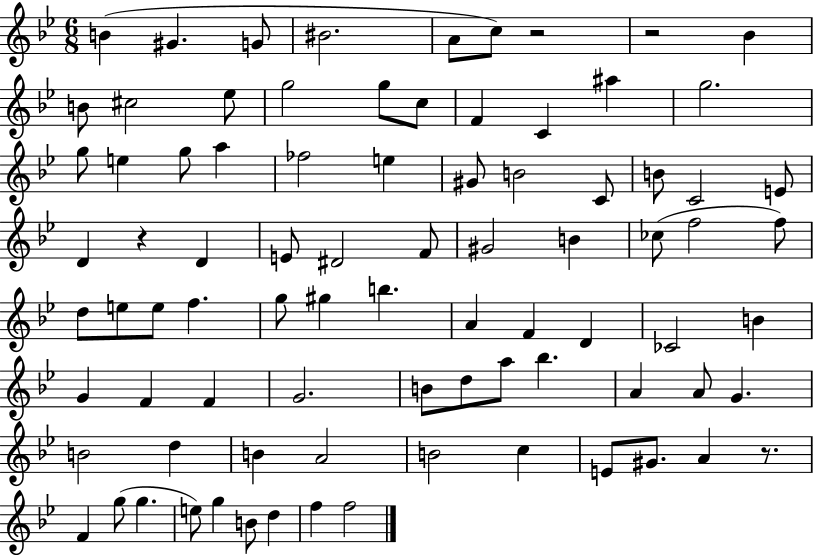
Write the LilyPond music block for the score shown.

{
  \clef treble
  \numericTimeSignature
  \time 6/8
  \key bes \major
  b'4( gis'4. g'8 | bis'2. | a'8 c''8) r2 | r2 bes'4 | \break b'8 cis''2 ees''8 | g''2 g''8 c''8 | f'4 c'4 ais''4 | g''2. | \break g''8 e''4 g''8 a''4 | fes''2 e''4 | gis'8 b'2 c'8 | b'8 c'2 e'8 | \break d'4 r4 d'4 | e'8 dis'2 f'8 | gis'2 b'4 | ces''8( f''2 f''8) | \break d''8 e''8 e''8 f''4. | g''8 gis''4 b''4. | a'4 f'4 d'4 | ces'2 b'4 | \break g'4 f'4 f'4 | g'2. | b'8 d''8 a''8 bes''4. | a'4 a'8 g'4. | \break b'2 d''4 | b'4 a'2 | b'2 c''4 | e'8 gis'8. a'4 r8. | \break f'4 g''8( g''4. | e''8) g''4 b'8 d''4 | f''4 f''2 | \bar "|."
}